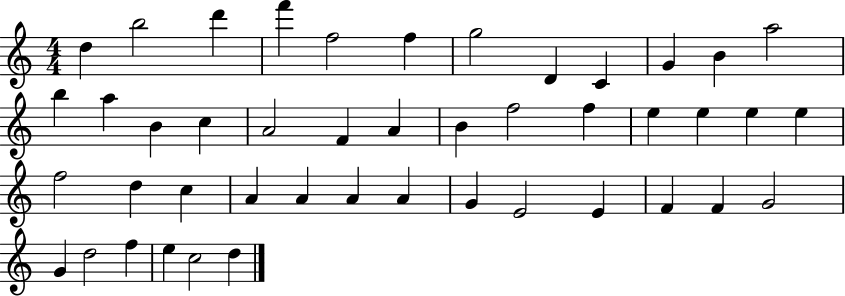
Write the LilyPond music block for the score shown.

{
  \clef treble
  \numericTimeSignature
  \time 4/4
  \key c \major
  d''4 b''2 d'''4 | f'''4 f''2 f''4 | g''2 d'4 c'4 | g'4 b'4 a''2 | \break b''4 a''4 b'4 c''4 | a'2 f'4 a'4 | b'4 f''2 f''4 | e''4 e''4 e''4 e''4 | \break f''2 d''4 c''4 | a'4 a'4 a'4 a'4 | g'4 e'2 e'4 | f'4 f'4 g'2 | \break g'4 d''2 f''4 | e''4 c''2 d''4 | \bar "|."
}